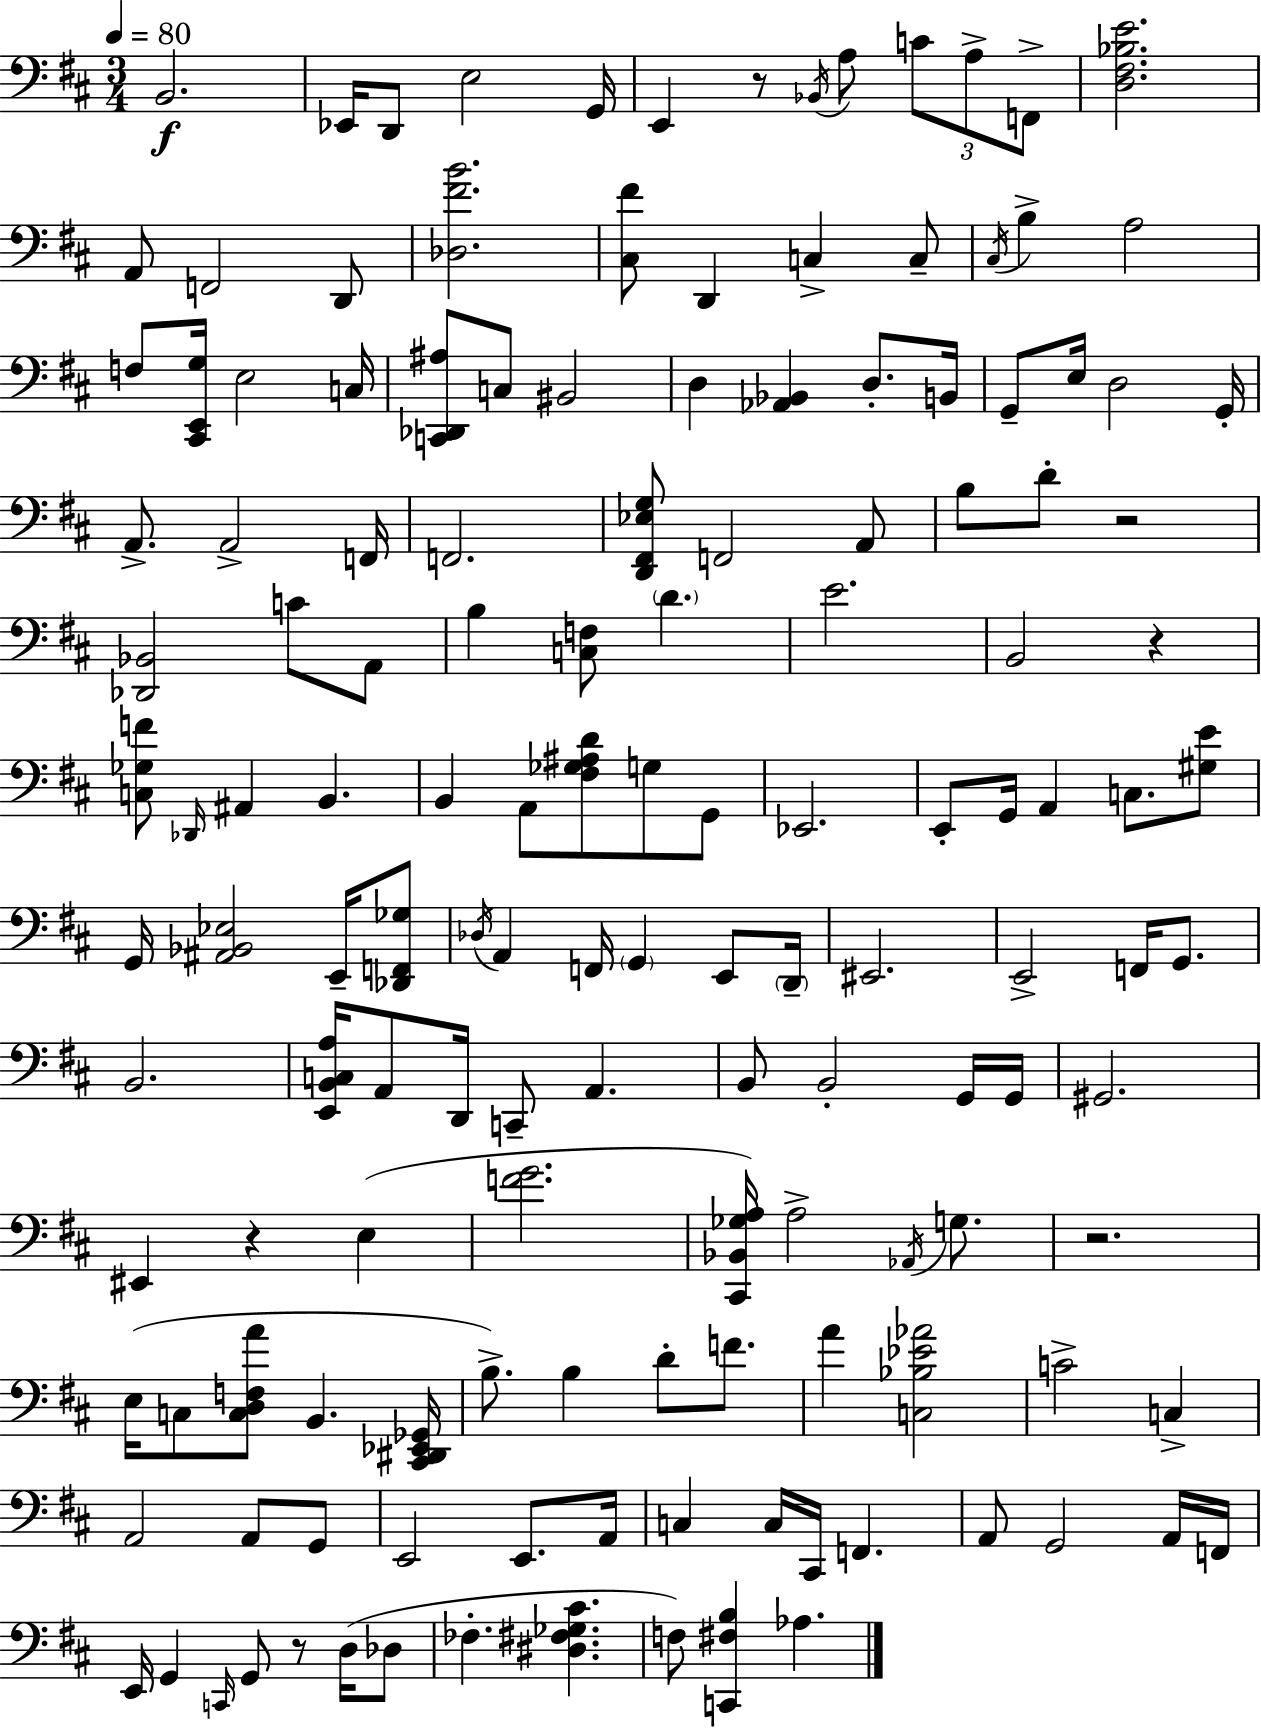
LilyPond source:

{
  \clef bass
  \numericTimeSignature
  \time 3/4
  \key d \major
  \tempo 4 = 80
  b,2.\f | ees,16 d,8 e2 g,16 | e,4 r8 \acciaccatura { bes,16 } a8 \tuplet 3/2 { c'8 a8-> f,8-> } | <d fis bes e'>2. | \break a,8 f,2 d,8 | <des fis' b'>2. | <cis fis'>8 d,4 c4-> c8-- | \acciaccatura { cis16 } b4-> a2 | \break f8 <cis, e, g>16 e2 c16 | <c, des, ais>8 c8 bis,2 | d4 <aes, bes,>4 d8.-. b,16 | g,8-- e16 d2 g,16-. | \break a,8.-> a,2-> f,16 | f,2. | <d, fis, ees g>8 f,2 a,8 | b8 d'8-. r2 | \break <des, bes,>2 c'8 a,8 | b4 <c f>8 \parenthesize d'4. | e'2. | b,2 r4 | \break <c ges f'>8 \grace { des,16 } ais,4 b,4. | b,4 a,8 <fis ges ais d'>8 g8 g,8 | ees,2. | e,8-. g,16 a,4 c8. <gis e'>8 | \break g,16 <ais, bes, ees>2 e,16-- <des, f, ges>8 | \acciaccatura { des16 } a,4 f,16 \parenthesize g,4 e,8 \parenthesize d,16-- | eis,2. | e,2-> f,16 g,8. | \break b,2. | <e, b, c a>16 a,8 d,16 c,8-- a,4. | b,8 b,2-. g,16 g,16 | gis,2. | \break eis,4 r4 e4( | <f' g'>2. | <cis, bes, ges a>16) a2-> \acciaccatura { aes,16 } g8. | r2. | \break e16( c8 <c d f a'>8 b,4. <cis, dis, ees, ges,>16 | b8.->) b4 d'8-. f'8. | a'4 <c bes ees' aes'>2 | c'2-> c4-> | \break a,2 a,8 g,8 | e,2 e,8. a,16 | c4 c16 cis,16 f,4. | a,8 g,2 a,16 f,16 | \break e,16 g,4 \grace { c,16 } g,8 r8 d16( des8 | fes4.-. <dis fis ges cis'>4. | f8) <c, fis b>4 aes4. | \bar "|."
}